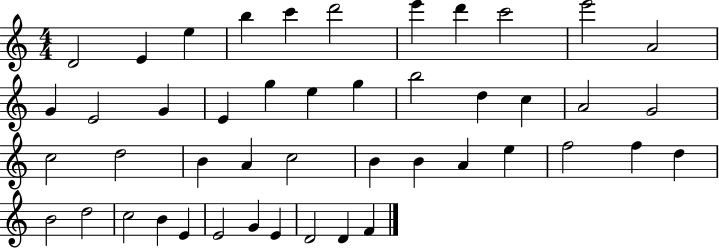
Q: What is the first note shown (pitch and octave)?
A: D4